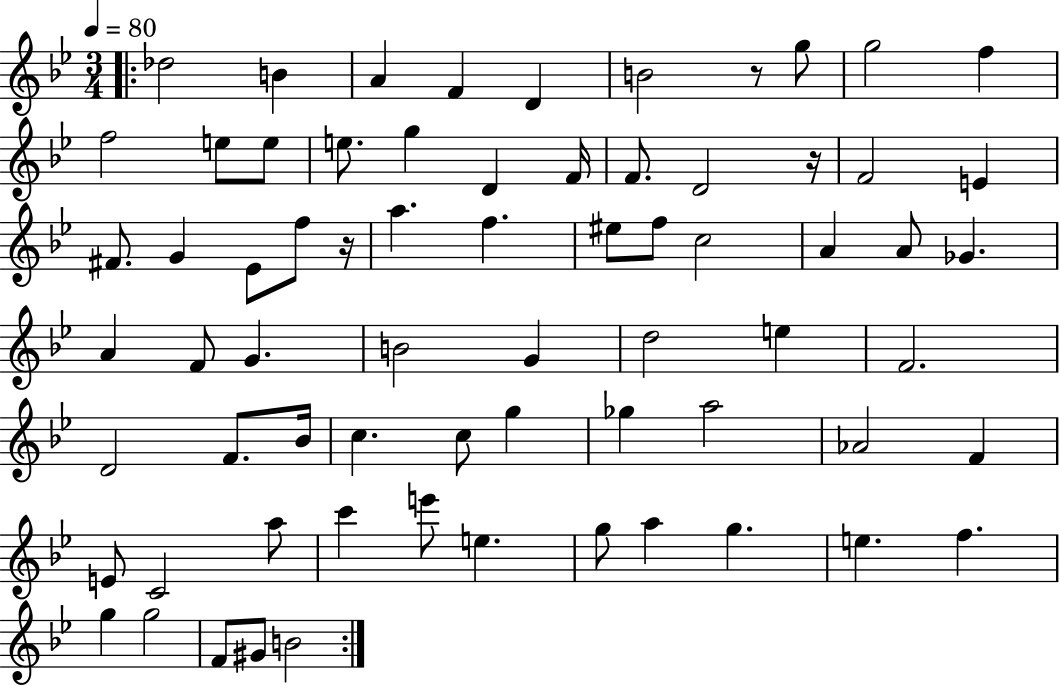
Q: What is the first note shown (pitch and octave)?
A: Db5